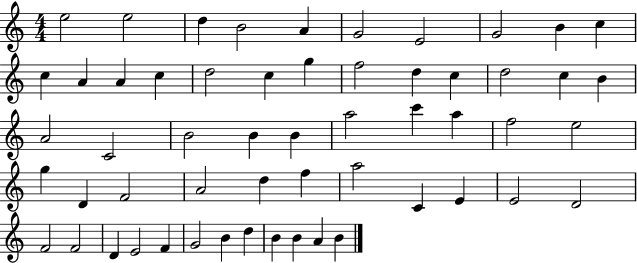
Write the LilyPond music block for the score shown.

{
  \clef treble
  \numericTimeSignature
  \time 4/4
  \key c \major
  e''2 e''2 | d''4 b'2 a'4 | g'2 e'2 | g'2 b'4 c''4 | \break c''4 a'4 a'4 c''4 | d''2 c''4 g''4 | f''2 d''4 c''4 | d''2 c''4 b'4 | \break a'2 c'2 | b'2 b'4 b'4 | a''2 c'''4 a''4 | f''2 e''2 | \break g''4 d'4 f'2 | a'2 d''4 f''4 | a''2 c'4 e'4 | e'2 d'2 | \break f'2 f'2 | d'4 e'2 f'4 | g'2 b'4 d''4 | b'4 b'4 a'4 b'4 | \break \bar "|."
}